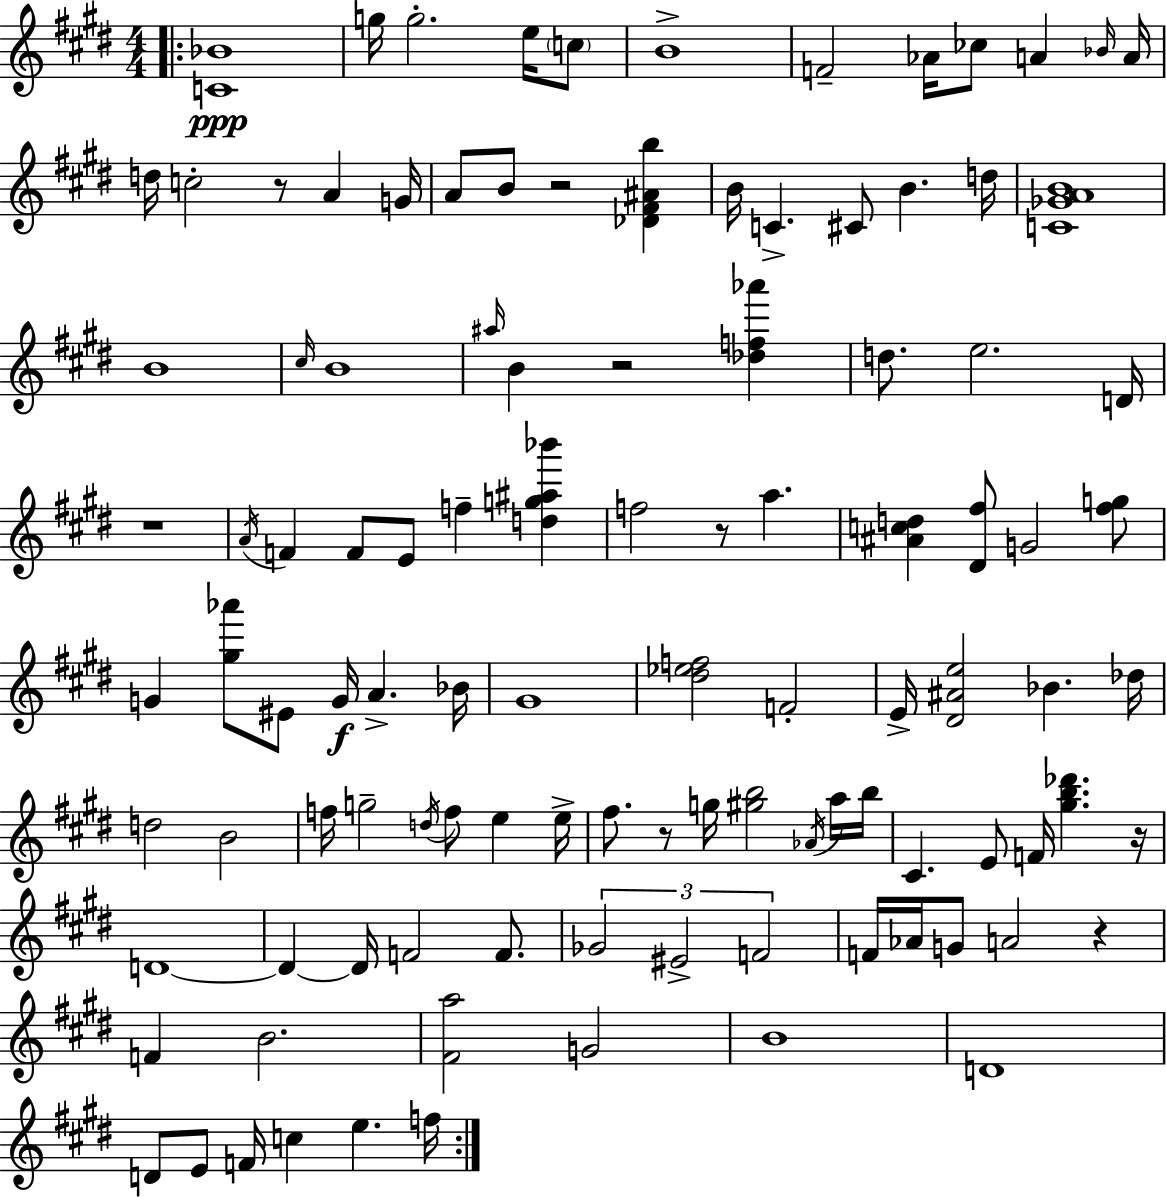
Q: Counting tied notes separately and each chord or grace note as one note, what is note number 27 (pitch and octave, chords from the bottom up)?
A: C#5